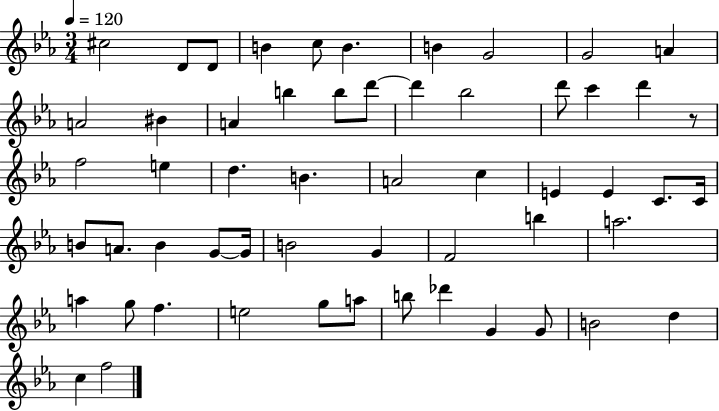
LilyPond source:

{
  \clef treble
  \numericTimeSignature
  \time 3/4
  \key ees \major
  \tempo 4 = 120
  cis''2 d'8 d'8 | b'4 c''8 b'4. | b'4 g'2 | g'2 a'4 | \break a'2 bis'4 | a'4 b''4 b''8 d'''8~ | d'''4 bes''2 | d'''8 c'''4 d'''4 r8 | \break f''2 e''4 | d''4. b'4. | a'2 c''4 | e'4 e'4 c'8. c'16 | \break b'8 a'8. b'4 g'8~ g'16 | b'2 g'4 | f'2 b''4 | a''2. | \break a''4 g''8 f''4. | e''2 g''8 a''8 | b''8 des'''4 g'4 g'8 | b'2 d''4 | \break c''4 f''2 | \bar "|."
}